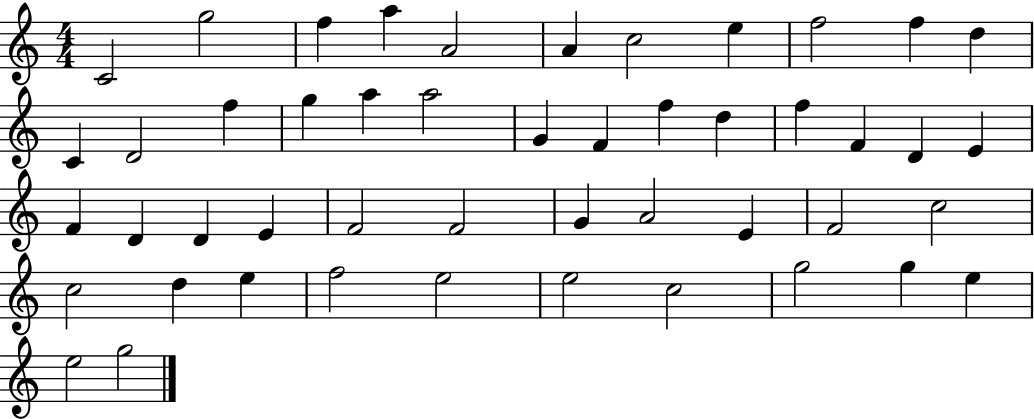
X:1
T:
M:4/4
L:1/8
K:C
C4 g4 | f2 a2 A4 | A2 c4 e2 | f4 f2 d2 |
C2 D4 f2 | g2 a2 a4 | G2 F2 f2 d2 | f2 F2 D2 E2 |
F2 D2 D2 E2 | F4 F4 | G2 A4 E2 | F4 c4 |
c4 d2 e2 | f4 e4 | e4 c4 | g4 g2 e2 |
e4 g4 |]